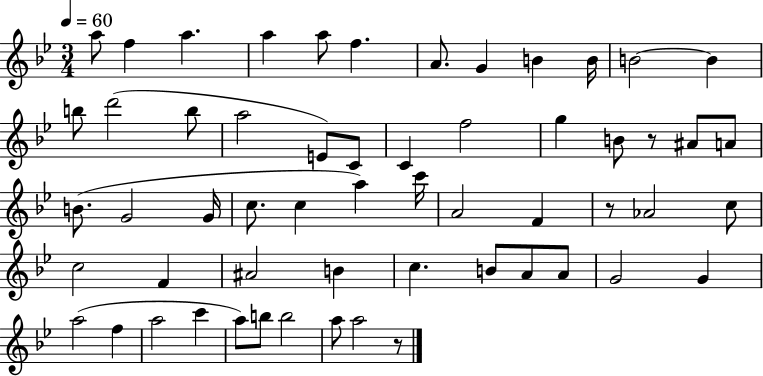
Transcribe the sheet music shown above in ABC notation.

X:1
T:
M:3/4
L:1/8
Q:1/4=60
K:Bb
a f2 a3 | a2 a f3 | A3/2 G2 =B2 =B/2 | =B4- =B2 |
=b (d'4 =b | a4 =E) C | C2 f4 | g2 =B z ^A =A |
(=B3/2 G4 G/2 | c3/2 c2 a2) c'/2 | A4 F2 | z _A4 c |
c4 F2 | ^A4 =B2 | c3 =B A A | G4 G2 |
(a4 f2 | a4 c'2 | a) =b =b4 | a a4 z |]